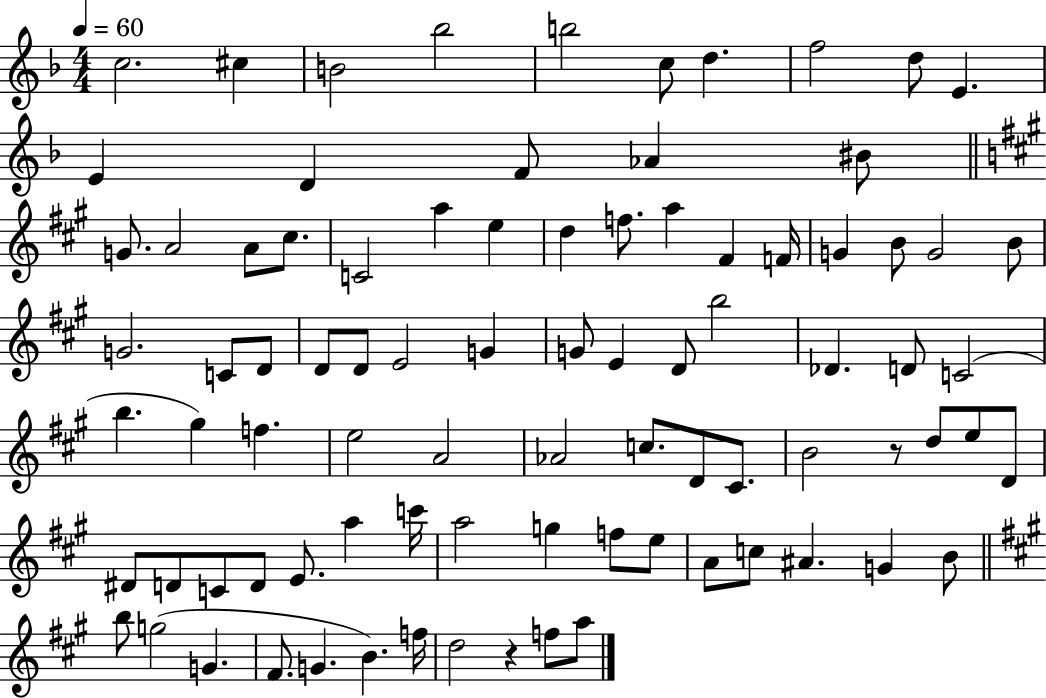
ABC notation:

X:1
T:
M:4/4
L:1/8
Q:1/4=60
K:F
c6 ^c2 | =B4 _b4 | =b4 c d3 | f4 d E3 |
E2 D2 F _A2 ^B ||
K:A
=G3/2 A4 A c3/2 | =C4 a2 e2 | d2 =f3/2 a2 ^F2 =F/2 | =G2 B =G4 B |
=G6 =C D | D D E4 =G2 | =G E2 D b4 | _D3 =D (=C4 |
b3 g2) =f3 | e4 A4 | _A4 =c3/2 D ^C3/2 | B4 z d e D |
^D =D =C =D E3/2 a2 =c'/2 | a4 =g2 =f e | A =c ^A3 =G2 B ||
K:A
b (=g4 =G3 | F3/2 =G3 B3) =f/2 | d4 z2 =f a |]